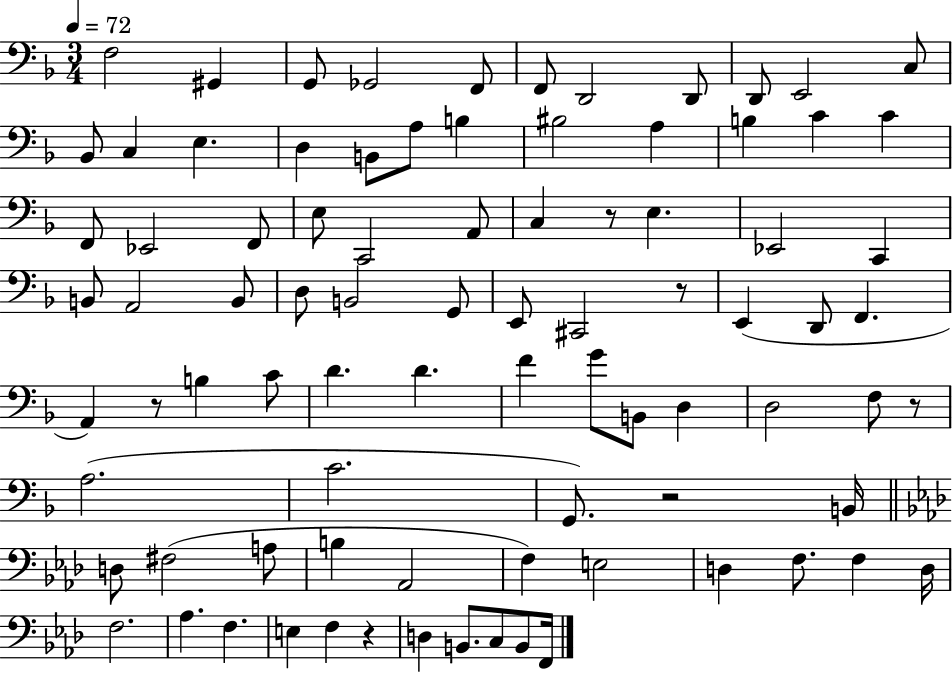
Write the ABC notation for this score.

X:1
T:
M:3/4
L:1/8
Q:1/4=72
K:F clef=bass
F,4 ^G,,2 | G,, _G,,4 F,, | F,, D,,4 D,, | D,, E,,4 C, |
B,, C,2 E,3 | D,2 =B,, A, =B,2 | ^B,4 A,2 | =B,2 C2 C2 |
F,, _E,,4 F,, | E, C,,4 A,, | C,2 z E,3 | _E,,4 C,,2 |
=B,, A,,4 =B,, | D, =B,,4 G,, | E,, ^C,,4 z | (E,,2 D,, F,,3 |
A,,2) z =B,2 C | D3 D3 | F2 G =B,, D,2 | D,4 F, z |
(A,6 | C6 | G,,3/2) z4 =B,,/2 ||
K:Fm clef=bass
=D, (^F,4 =A, | =B,2 A,,4 | F,2) =E,4 | =D,2 F,3/2 F,2 =D,/2 |
F,6 | A,3 F,3 | =E,2 F,2 z2 | =D,2 =B,,3/2 C, =B,, F,,/2 |]